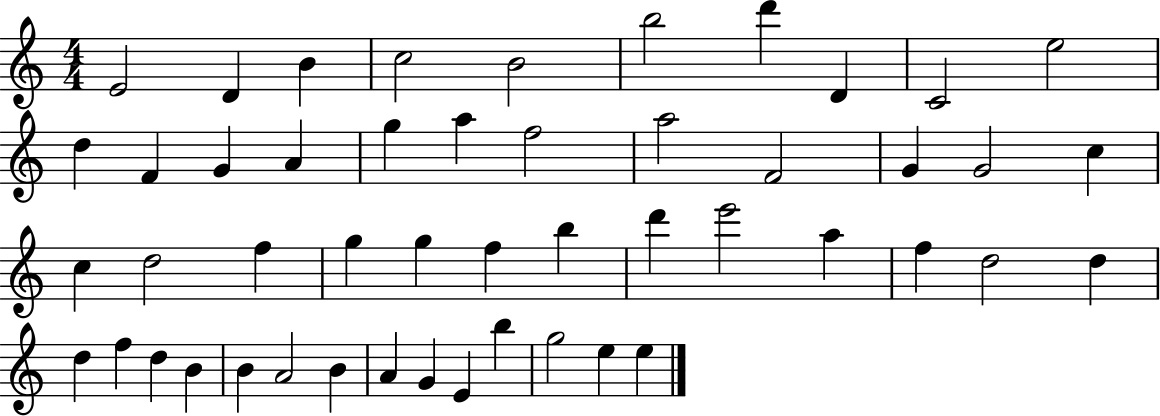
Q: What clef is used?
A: treble